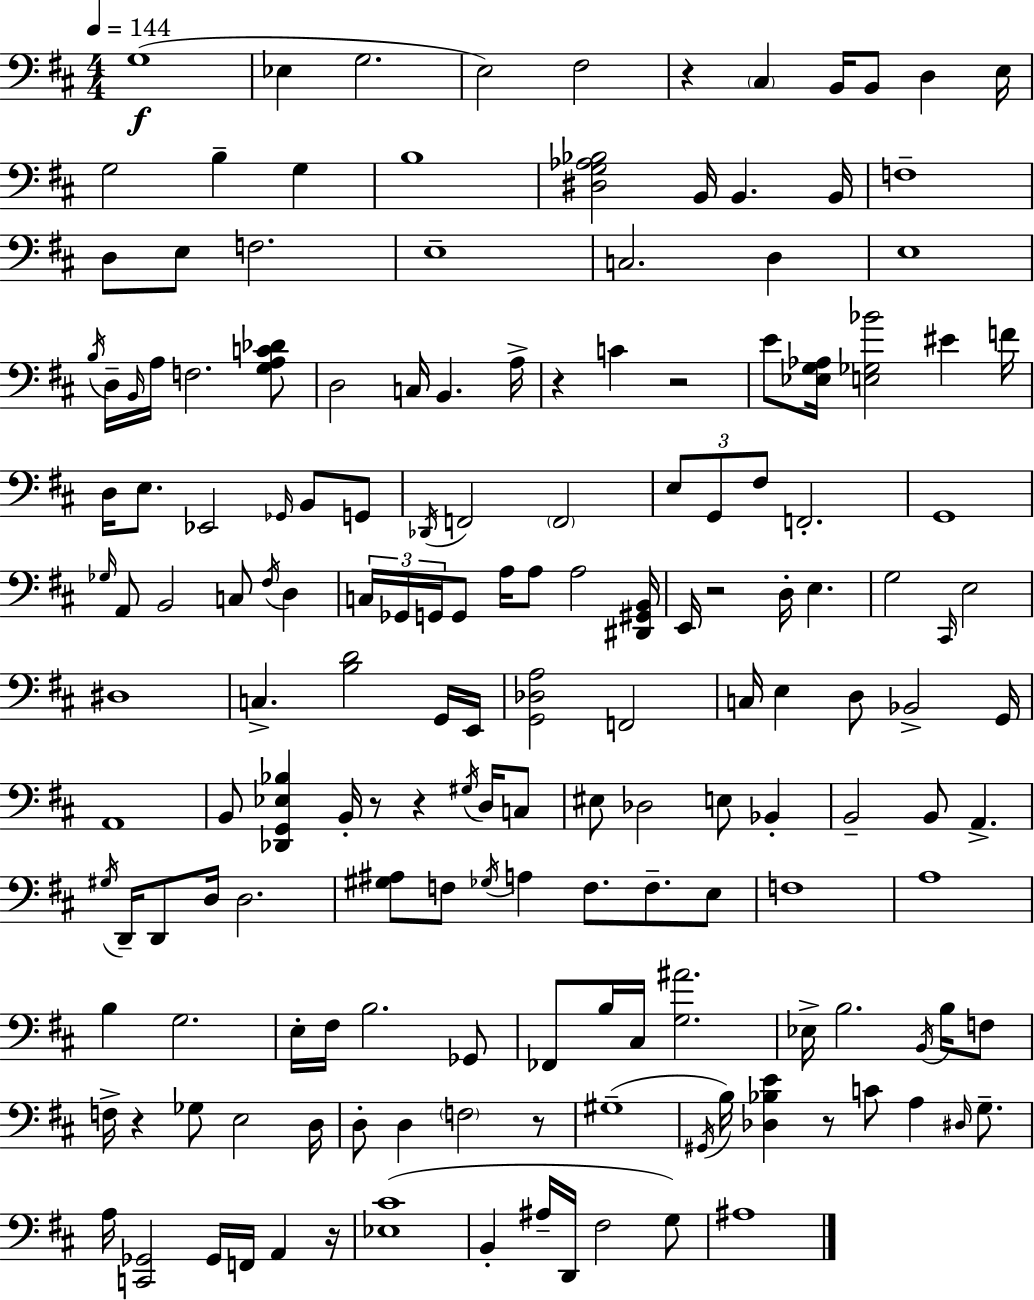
{
  \clef bass
  \numericTimeSignature
  \time 4/4
  \key d \major
  \tempo 4 = 144
  g1(\f | ees4 g2. | e2) fis2 | r4 \parenthesize cis4 b,16 b,8 d4 e16 | \break g2 b4-- g4 | b1 | <dis g aes bes>2 b,16 b,4. b,16 | f1-- | \break d8 e8 f2. | e1-- | c2. d4 | e1 | \break \acciaccatura { b16 } d16-- \grace { b,16 } a16 f2. <g a c' des'>8 | d2 c16 b,4. a16-> | r4 c'4 r2 | e'8 <ees g aes>16 <e ges bes'>2 eis'4 f'16 | \break d16 e8. ees,2 \grace { ges,16 } b,8 g,8 | \acciaccatura { des,16 } f,2 \parenthesize f,2 | \tuplet 3/2 { e8 g,8 fis8 } f,2.-. | g,1 | \break \grace { ges16 } a,8 b,2 c8 \acciaccatura { fis16 } d4 | \tuplet 3/2 { c16 ges,16 g,16 } g,8 a16 a8 a2 <dis, gis, b,>16 | e,16 r2 d16-. e4. | g2 \grace { cis,16 } e2 | \break dis1 | c4.-> <b d'>2 g,16 e,16 | <g, des a>2 f,2 | c16 e4 d8 bes,2-> g,16 | \break a,1 | b,8 <des, g, ees bes>4 b,16-. r8 r4 \acciaccatura { gis16 } d16 c8 | eis8 des2 e8 bes,4-. | b,2-- b,8 a,4.-> | \break \acciaccatura { gis16 } d,16-- d,8 d16 d2. | <gis ais>8 f8 \acciaccatura { ges16 } a4 f8. f8.-- e8 | f1 | a1 | \break b4 g2. | e16-. fis16 b2. ges,8 | fes,8 b16 cis16 <g ais'>2. | ees16-> b2. \acciaccatura { b,16 } b16 f8 | \break f16-> r4 ges8 e2 d16 | d8-. d4 \parenthesize f2 r8 | gis1--( | \acciaccatura { gis,16 } b16) <des bes e'>4 r8 c'8 a4 \grace { dis16 } g8.-- | \break a16 <c, ges,>2 ges,16 f,16 a,4 r16 | <ees cis'>1( | b,4-. ais16-- d,16 fis2 g8) | ais1 | \break \bar "|."
}